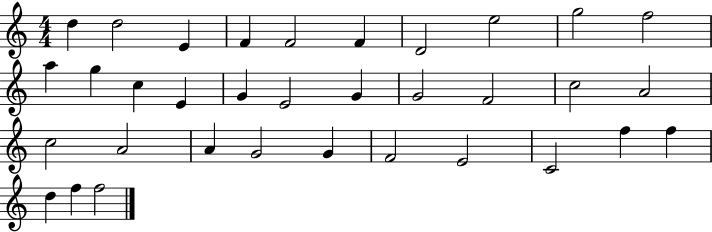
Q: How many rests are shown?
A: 0